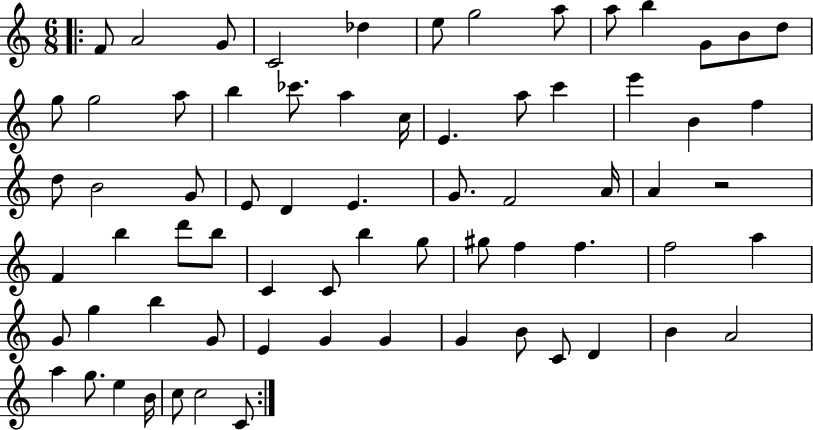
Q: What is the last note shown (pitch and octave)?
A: C4